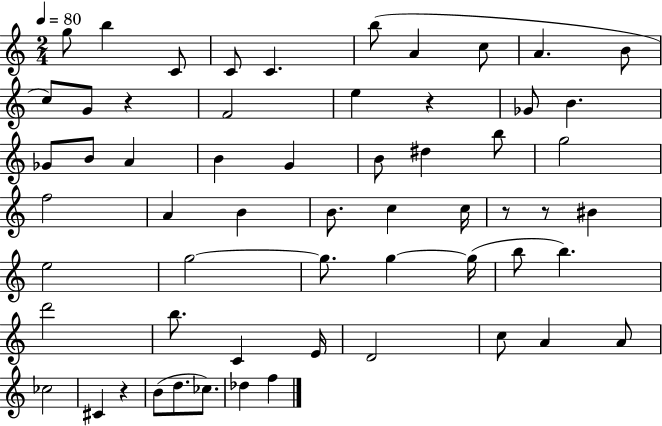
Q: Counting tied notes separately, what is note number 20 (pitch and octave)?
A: B4